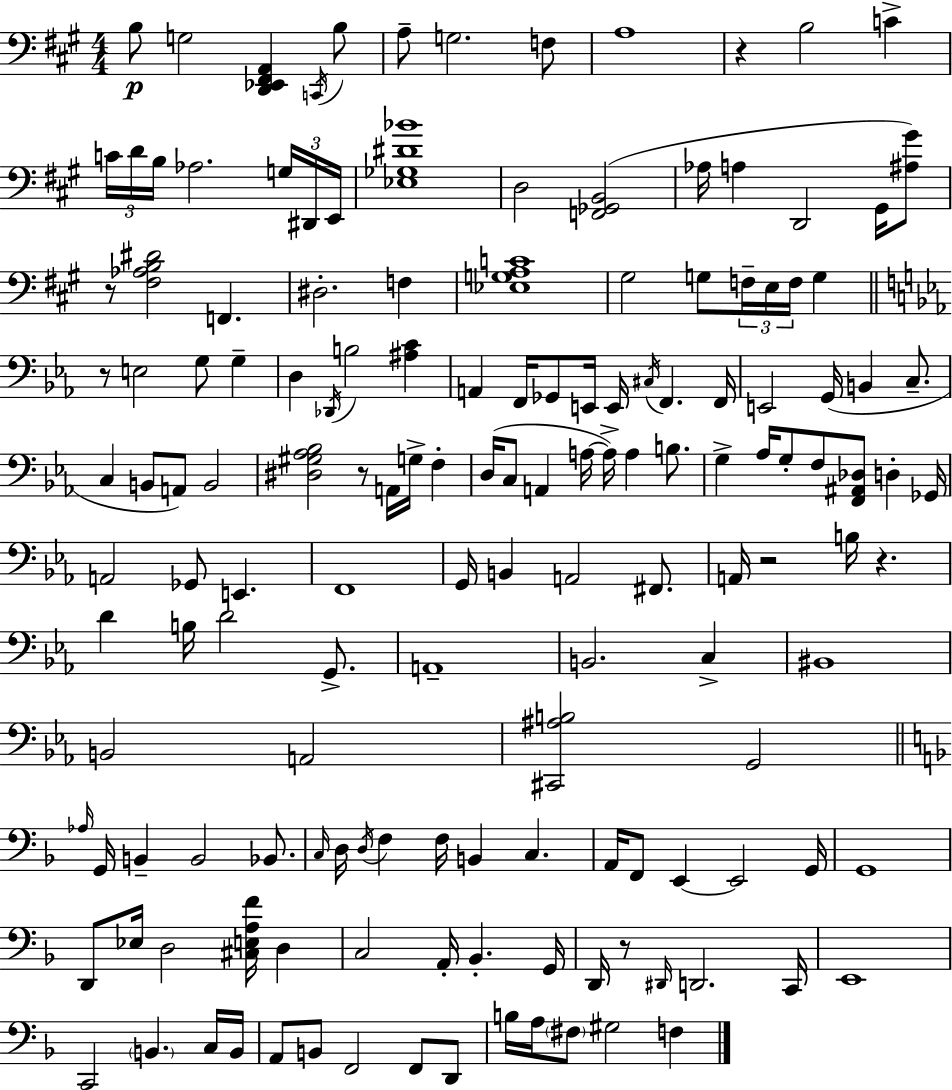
B3/e G3/h [D2,Eb2,F#2,A2]/q {C2/s} B3/e A3/e G3/h. F3/e A3/w R/q B3/h C4/q 3(C4/s D4/s B3/s) Ab3/h. 3(G3/s D#2/s E2/s) [Eb3,Gb3,D#4,Bb4]/w D3/h [F2,Gb2,B2]/h Ab3/s A3/q D2/h G#2/s [A#3,G#4]/e R/e [F#3,Ab3,B3,D#4]/h F2/q. D#3/h. F3/q [Eb3,G3,A3,C4]/w G#3/h G3/e 3(F3/s E3/s F3/s) G3/q R/e E3/h G3/e G3/q D3/q {Db2/s} B3/h [A#3,C4]/q A2/q F2/s Gb2/e E2/s E2/s {C#3/s} F2/q. F2/s E2/h G2/s B2/q C3/e. C3/q B2/e A2/e B2/h [D#3,G#3,Ab3,Bb3]/h R/e A2/s G3/s F3/q D3/s C3/e A2/q A3/s A3/s A3/q B3/e. G3/q Ab3/s G3/e F3/e [F2,A#2,Db3]/e D3/q Gb2/s A2/h Gb2/e E2/q. F2/w G2/s B2/q A2/h F#2/e. A2/s R/h B3/s R/q. D4/q B3/s D4/h G2/e. A2/w B2/h. C3/q B#2/w B2/h A2/h [C#2,A#3,B3]/h G2/h {Ab3/s} G2/s B2/q B2/h Bb2/e. {C3/s} D3/s {D3/s} F3/q F3/s B2/q C3/q. A2/s F2/e E2/q E2/h G2/s G2/w D2/e Eb3/s D3/h [C#3,E3,A3,F4]/s D3/q C3/h A2/s Bb2/q. G2/s D2/s R/e {D#2/s} D2/h. C2/s E2/w C2/h B2/q. C3/s B2/s A2/e B2/e F2/h F2/e D2/e B3/s A3/s F#3/e G#3/h F3/q